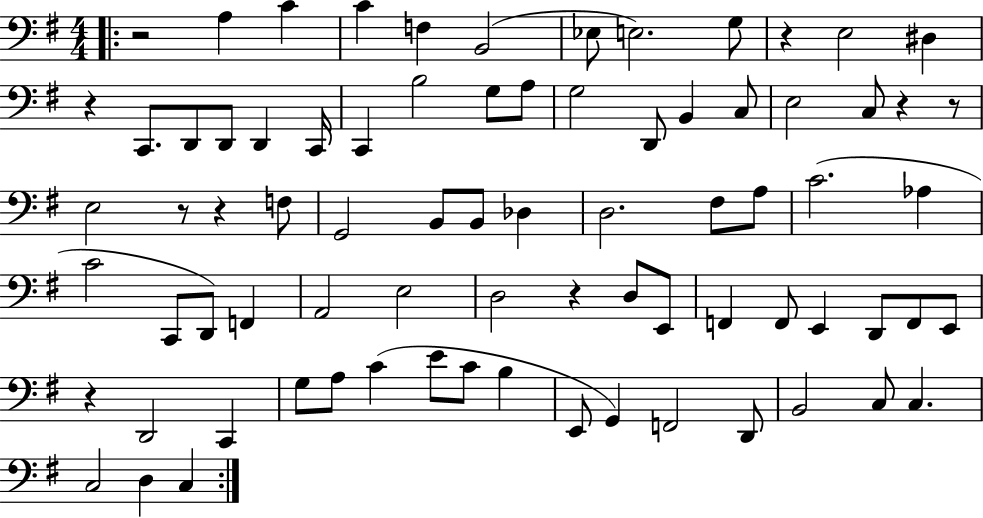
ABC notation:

X:1
T:
M:4/4
L:1/8
K:G clef=bass
|: z4 A,2 C2 | C2 =F,2 (B,,4 | _E, =E,6) G, | z2 E,4 ^D,2 |
z2 C,,3/2 D,, D,, D,,2 C,,/2 | C,,2 B,4 G, A, | G,4 D,, B,,2 C, | E,4 C, z2 z |
E,4 z z2 =F, | G,,4 B,, B,, _D,2 | D,6 F, A, | (C6 _A,2 |
C4 C,, D,,) =F,,2 | A,,4 E,4 | D,4 z2 D, E,, | =F,,2 =F,, E,,2 D,, =F,, E,, |
z2 D,,4 C,,2 | G, A, (C2 E C B,2 | E,, G,,2) =F,,4 D,, | B,,4 C, C,3 |
C,4 D,2 C,2 :|